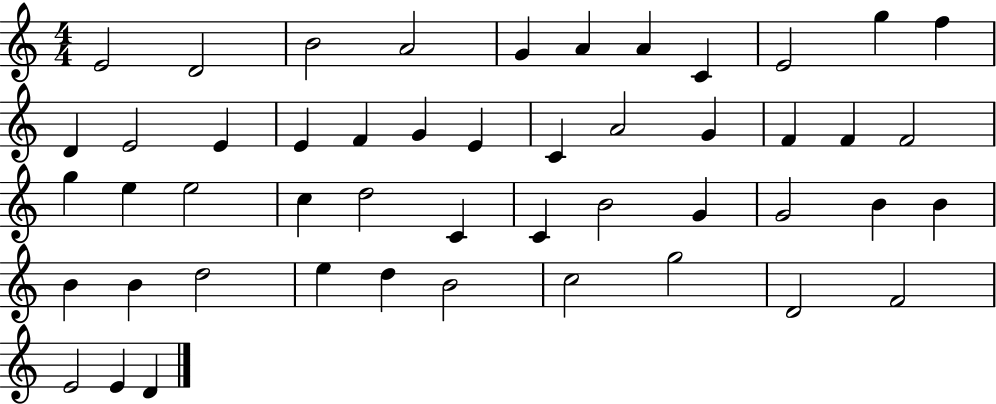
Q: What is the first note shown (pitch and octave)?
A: E4